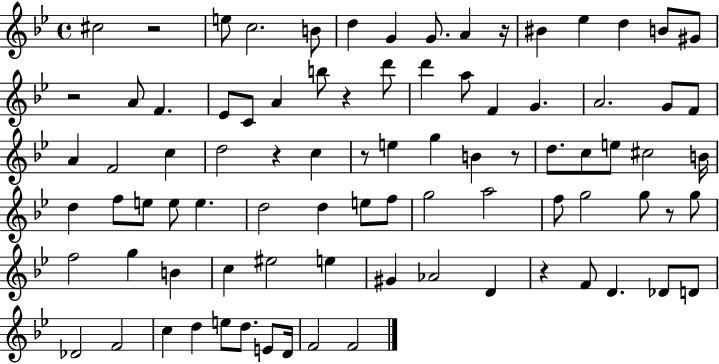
{
  \clef treble
  \time 4/4
  \defaultTimeSignature
  \key bes \major
  cis''2 r2 | e''8 c''2. b'8 | d''4 g'4 g'8. a'4 r16 | bis'4 ees''4 d''4 b'8 gis'8 | \break r2 a'8 f'4. | ees'8 c'8 a'4 b''8 r4 d'''8 | d'''4 a''8 f'4 g'4. | a'2. g'8 f'8 | \break a'4 f'2 c''4 | d''2 r4 c''4 | r8 e''4 g''4 b'4 r8 | d''8. c''8 e''8 cis''2 b'16 | \break d''4 f''8 e''8 e''8 e''4. | d''2 d''4 e''8 f''8 | g''2 a''2 | f''8 g''2 g''8 r8 g''8 | \break f''2 g''4 b'4 | c''4 eis''2 e''4 | gis'4 aes'2 d'4 | r4 f'8 d'4. des'8 d'8 | \break des'2 f'2 | c''4 d''4 e''8 d''8. e'8 d'16 | f'2 f'2 | \bar "|."
}